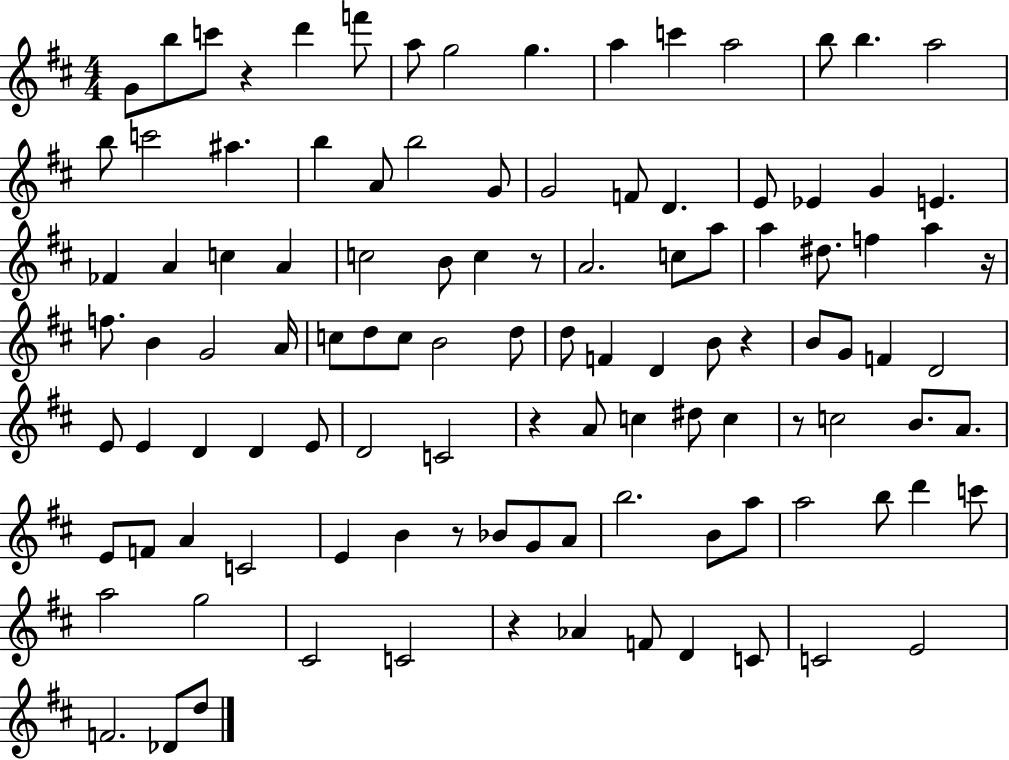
G4/e B5/e C6/e R/q D6/q F6/e A5/e G5/h G5/q. A5/q C6/q A5/h B5/e B5/q. A5/h B5/e C6/h A#5/q. B5/q A4/e B5/h G4/e G4/h F4/e D4/q. E4/e Eb4/q G4/q E4/q. Fb4/q A4/q C5/q A4/q C5/h B4/e C5/q R/e A4/h. C5/e A5/e A5/q D#5/e. F5/q A5/q R/s F5/e. B4/q G4/h A4/s C5/e D5/e C5/e B4/h D5/e D5/e F4/q D4/q B4/e R/q B4/e G4/e F4/q D4/h E4/e E4/q D4/q D4/q E4/e D4/h C4/h R/q A4/e C5/q D#5/e C5/q R/e C5/h B4/e. A4/e. E4/e F4/e A4/q C4/h E4/q B4/q R/e Bb4/e G4/e A4/e B5/h. B4/e A5/e A5/h B5/e D6/q C6/e A5/h G5/h C#4/h C4/h R/q Ab4/q F4/e D4/q C4/e C4/h E4/h F4/h. Db4/e D5/e